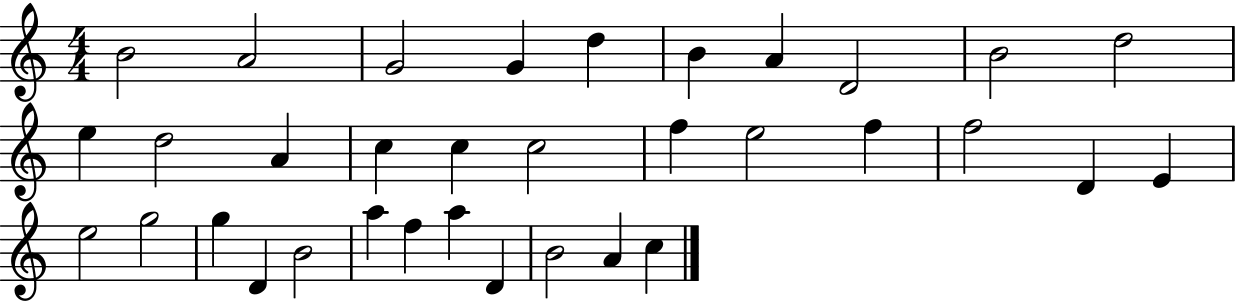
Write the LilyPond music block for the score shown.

{
  \clef treble
  \numericTimeSignature
  \time 4/4
  \key c \major
  b'2 a'2 | g'2 g'4 d''4 | b'4 a'4 d'2 | b'2 d''2 | \break e''4 d''2 a'4 | c''4 c''4 c''2 | f''4 e''2 f''4 | f''2 d'4 e'4 | \break e''2 g''2 | g''4 d'4 b'2 | a''4 f''4 a''4 d'4 | b'2 a'4 c''4 | \break \bar "|."
}